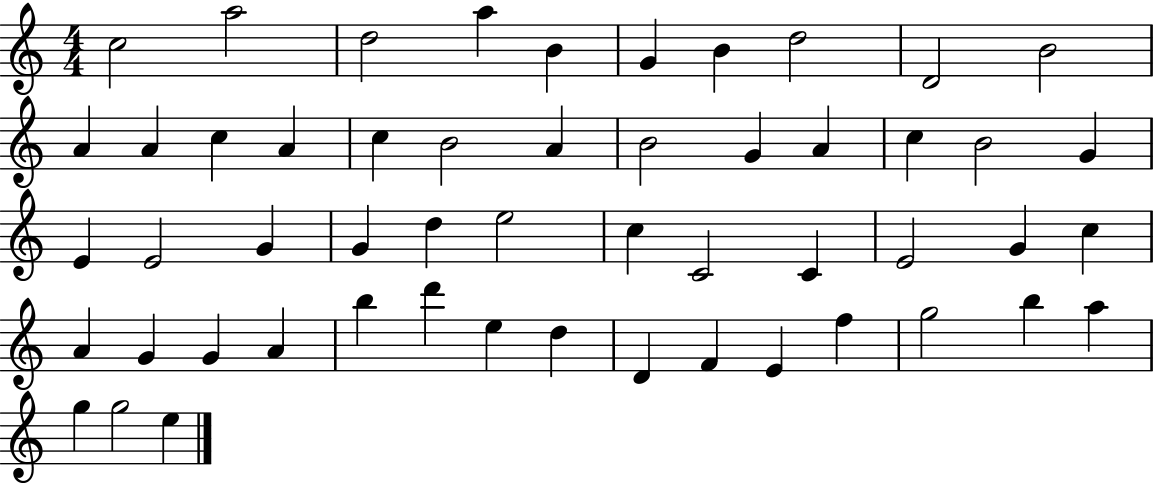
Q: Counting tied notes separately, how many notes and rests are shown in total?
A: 53